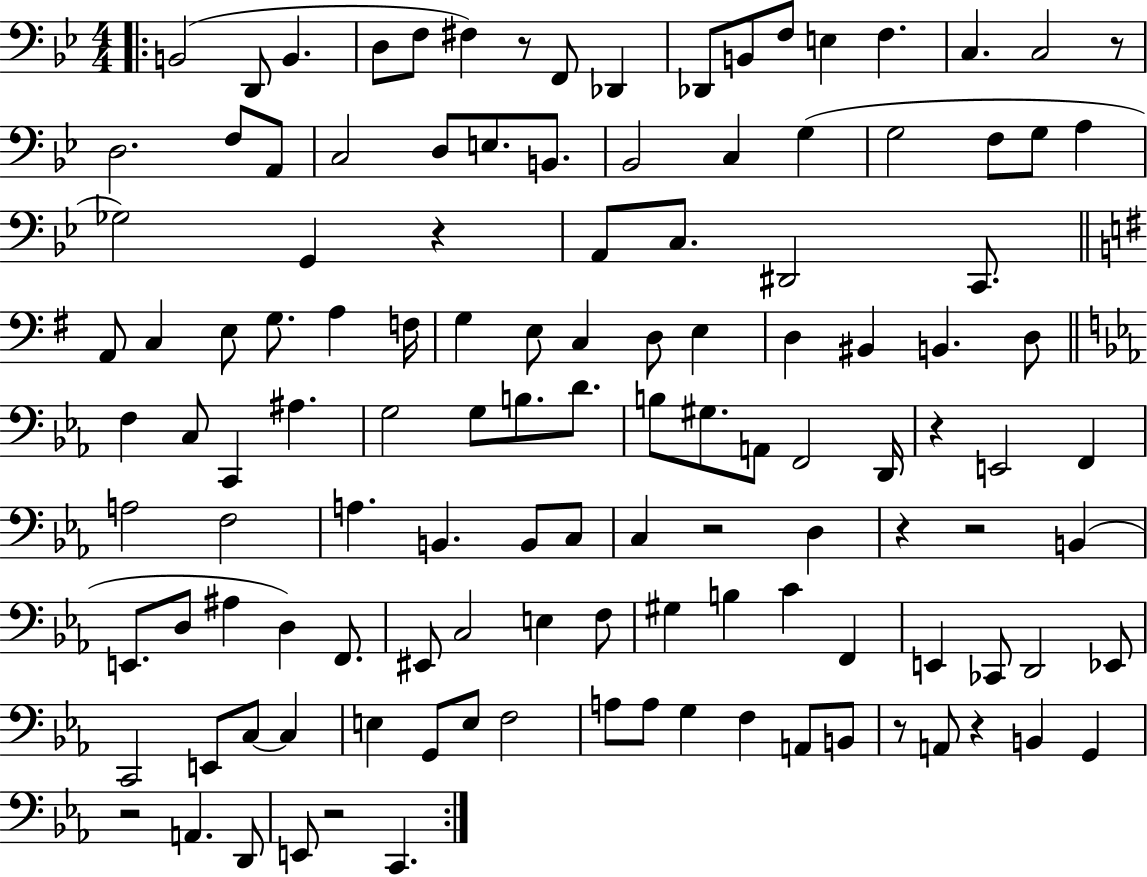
{
  \clef bass
  \numericTimeSignature
  \time 4/4
  \key bes \major
  \repeat volta 2 { \bar ".|:" b,2( d,8 b,4. | d8 f8 fis4) r8 f,8 des,4 | des,8 b,8 f8 e4 f4. | c4. c2 r8 | \break d2. f8 a,8 | c2 d8 e8. b,8. | bes,2 c4 g4( | g2 f8 g8 a4 | \break ges2) g,4 r4 | a,8 c8. dis,2 c,8. | \bar "||" \break \key g \major a,8 c4 e8 g8. a4 f16 | g4 e8 c4 d8 e4 | d4 bis,4 b,4. d8 | \bar "||" \break \key ees \major f4 c8 c,4 ais4. | g2 g8 b8. d'8. | b8 gis8. a,8 f,2 d,16 | r4 e,2 f,4 | \break a2 f2 | a4. b,4. b,8 c8 | c4 r2 d4 | r4 r2 b,4( | \break e,8. d8 ais4 d4) f,8. | eis,8 c2 e4 f8 | gis4 b4 c'4 f,4 | e,4 ces,8 d,2 ees,8 | \break c,2 e,8 c8~ c4 | e4 g,8 e8 f2 | a8 a8 g4 f4 a,8 b,8 | r8 a,8 r4 b,4 g,4 | \break r2 a,4. d,8 | e,8 r2 c,4. | }
}